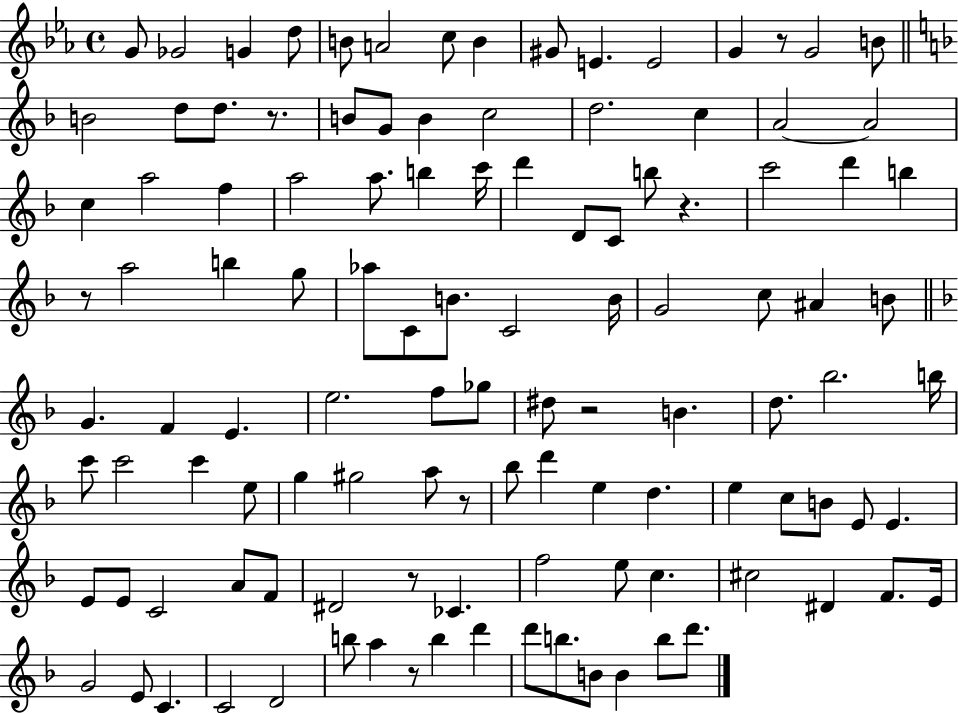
G4/e Gb4/h G4/q D5/e B4/e A4/h C5/e B4/q G#4/e E4/q. E4/h G4/q R/e G4/h B4/e B4/h D5/e D5/e. R/e. B4/e G4/e B4/q C5/h D5/h. C5/q A4/h A4/h C5/q A5/h F5/q A5/h A5/e. B5/q C6/s D6/q D4/e C4/e B5/e R/q. C6/h D6/q B5/q R/e A5/h B5/q G5/e Ab5/e C4/e B4/e. C4/h B4/s G4/h C5/e A#4/q B4/e G4/q. F4/q E4/q. E5/h. F5/e Gb5/e D#5/e R/h B4/q. D5/e. Bb5/h. B5/s C6/e C6/h C6/q E5/e G5/q G#5/h A5/e R/e Bb5/e D6/q E5/q D5/q. E5/q C5/e B4/e E4/e E4/q. E4/e E4/e C4/h A4/e F4/e D#4/h R/e Cb4/q. F5/h E5/e C5/q. C#5/h D#4/q F4/e. E4/s G4/h E4/e C4/q. C4/h D4/h B5/e A5/q R/e B5/q D6/q D6/e B5/e. B4/e B4/q B5/e D6/e.